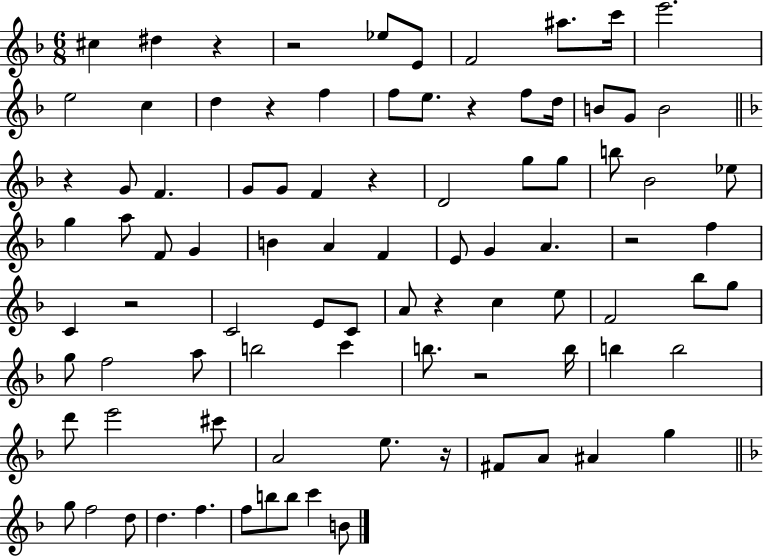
{
  \clef treble
  \numericTimeSignature
  \time 6/8
  \key f \major
  cis''4 dis''4 r4 | r2 ees''8 e'8 | f'2 ais''8. c'''16 | e'''2. | \break e''2 c''4 | d''4 r4 f''4 | f''8 e''8. r4 f''8 d''16 | b'8 g'8 b'2 | \break \bar "||" \break \key f \major r4 g'8 f'4. | g'8 g'8 f'4 r4 | d'2 g''8 g''8 | b''8 bes'2 ees''8 | \break g''4 a''8 f'8 g'4 | b'4 a'4 f'4 | e'8 g'4 a'4. | r2 f''4 | \break c'4 r2 | c'2 e'8 c'8 | a'8 r4 c''4 e''8 | f'2 bes''8 g''8 | \break g''8 f''2 a''8 | b''2 c'''4 | b''8. r2 b''16 | b''4 b''2 | \break d'''8 e'''2 cis'''8 | a'2 e''8. r16 | fis'8 a'8 ais'4 g''4 | \bar "||" \break \key f \major g''8 f''2 d''8 | d''4. f''4. | f''8 b''8 b''8 c'''4 b'8 | \bar "|."
}